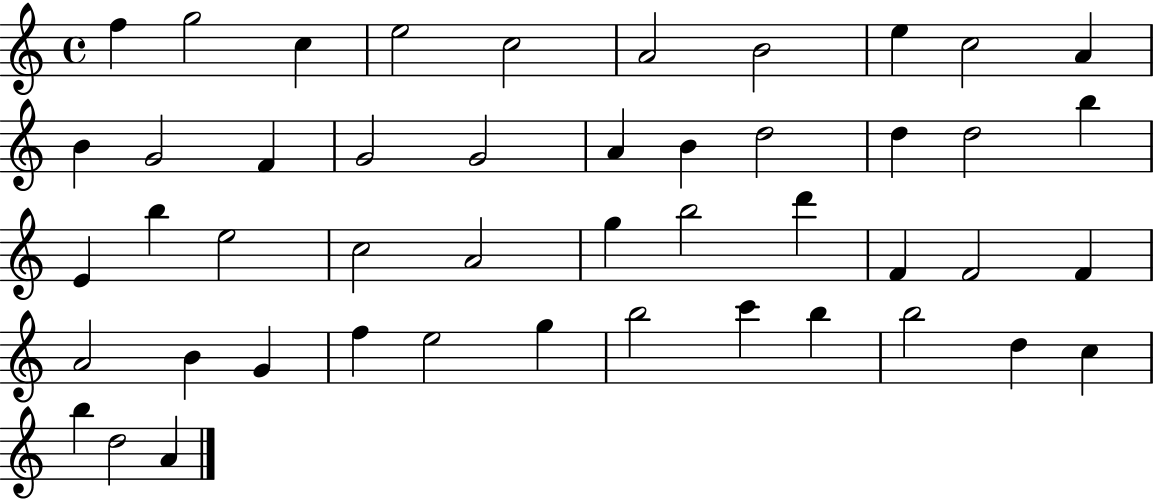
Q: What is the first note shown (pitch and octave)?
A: F5